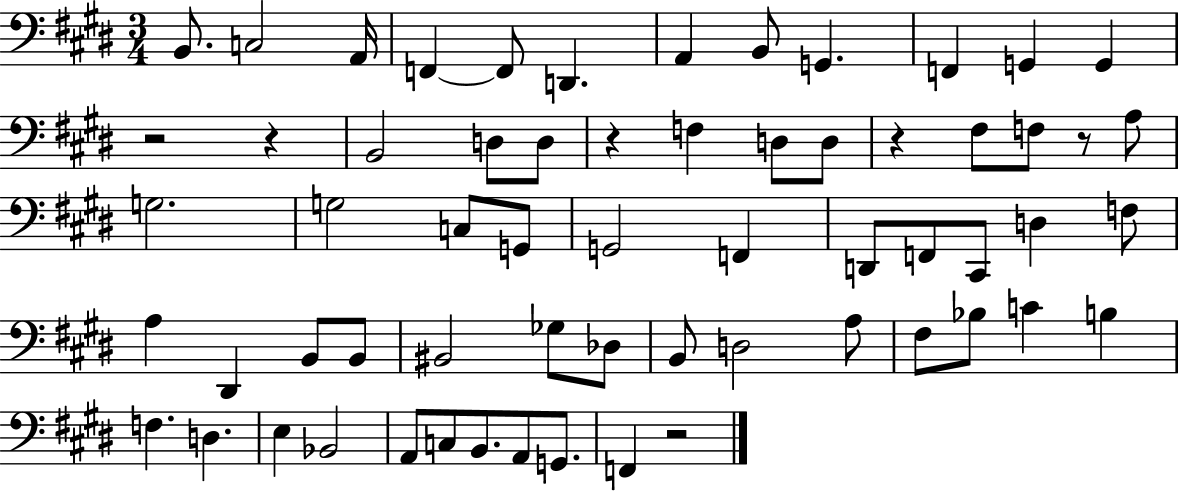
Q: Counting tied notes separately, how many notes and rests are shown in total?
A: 62